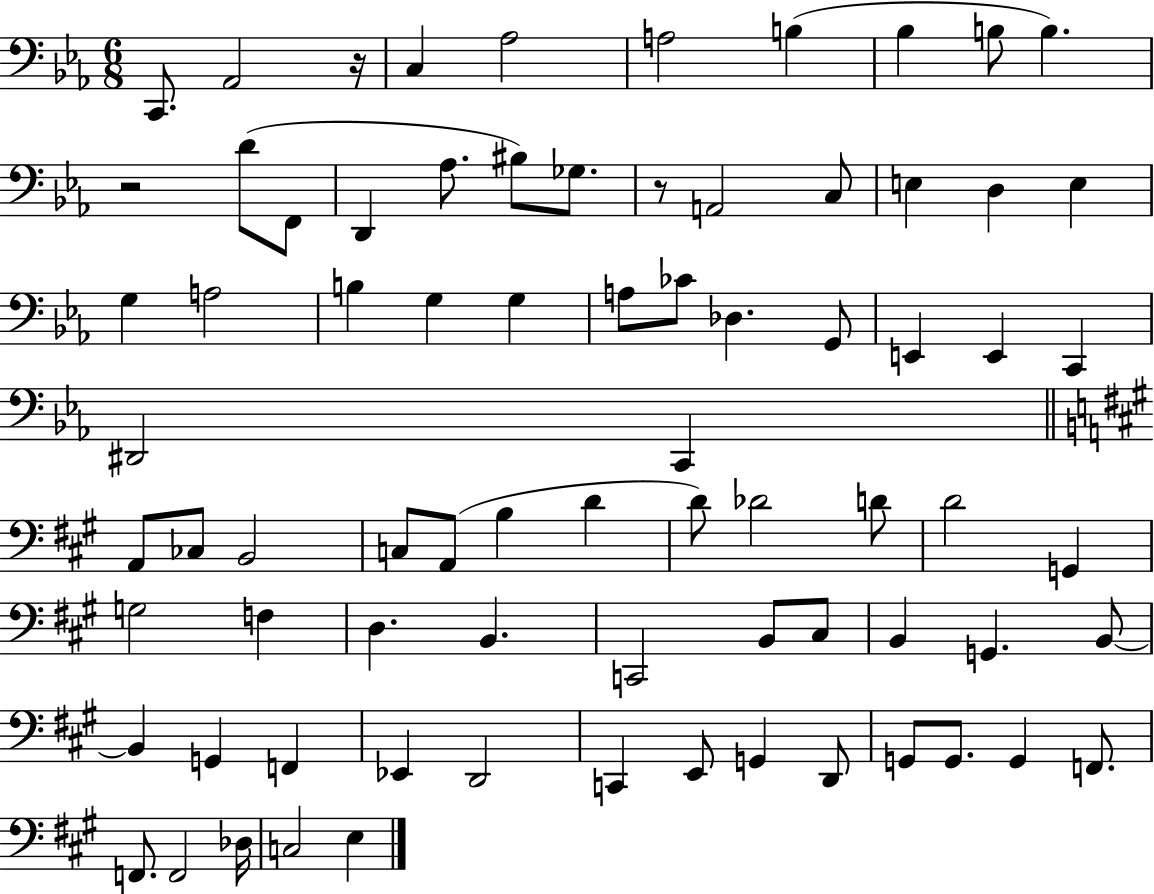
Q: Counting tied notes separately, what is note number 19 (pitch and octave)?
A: D3